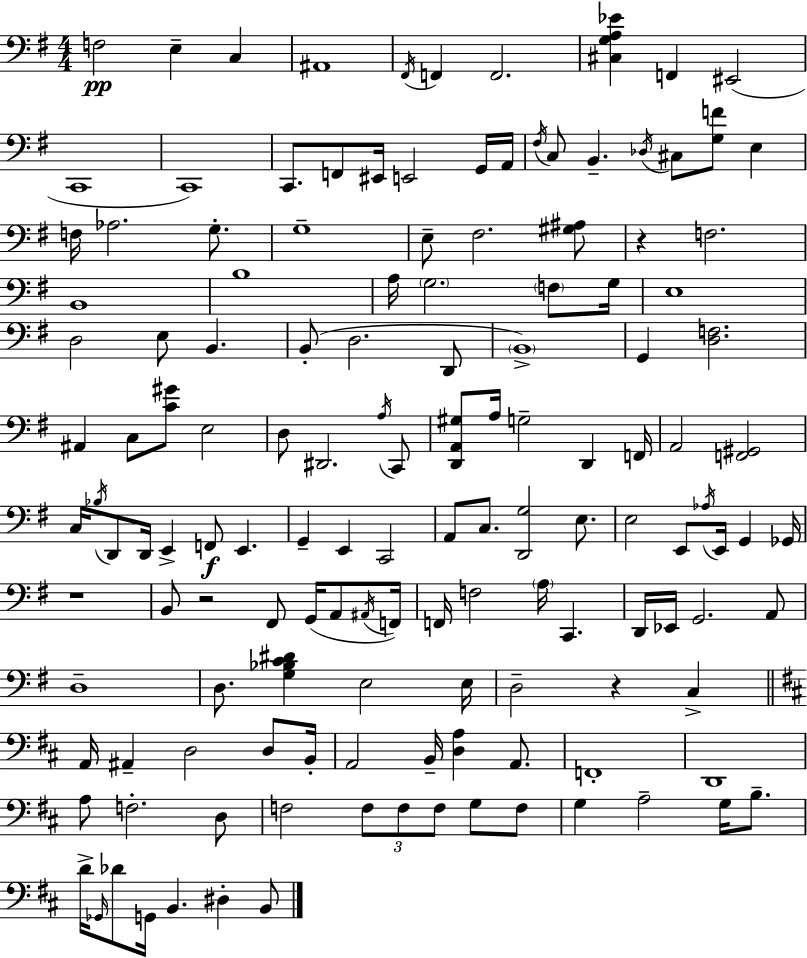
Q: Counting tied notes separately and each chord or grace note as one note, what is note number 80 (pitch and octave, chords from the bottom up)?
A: E2